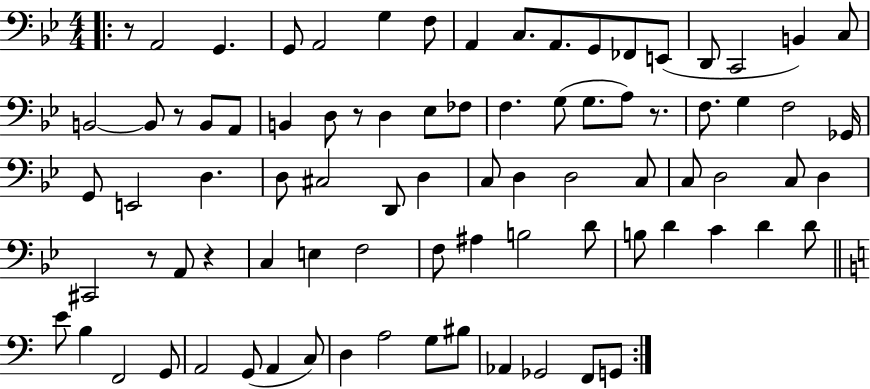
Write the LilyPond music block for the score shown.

{
  \clef bass
  \numericTimeSignature
  \time 4/4
  \key bes \major
  \repeat volta 2 { \bar ".|:" r8 a,2 g,4. | g,8 a,2 g4 f8 | a,4 c8. a,8. g,8 fes,8 e,8( | d,8 c,2 b,4) c8 | \break b,2~ b,8 r8 b,8 a,8 | b,4 d8 r8 d4 ees8 fes8 | f4. g8( g8. a8) r8. | f8. g4 f2 ges,16 | \break g,8 e,2 d4. | d8 cis2 d,8 d4 | c8 d4 d2 c8 | c8 d2 c8 d4 | \break cis,2 r8 a,8 r4 | c4 e4 f2 | f8 ais4 b2 d'8 | b8 d'4 c'4 d'4 d'8 | \break \bar "||" \break \key a \minor e'8 b4 f,2 g,8 | a,2 g,8( a,4 c8) | d4 a2 g8 bis8 | aes,4 ges,2 f,8 g,8 | \break }
}